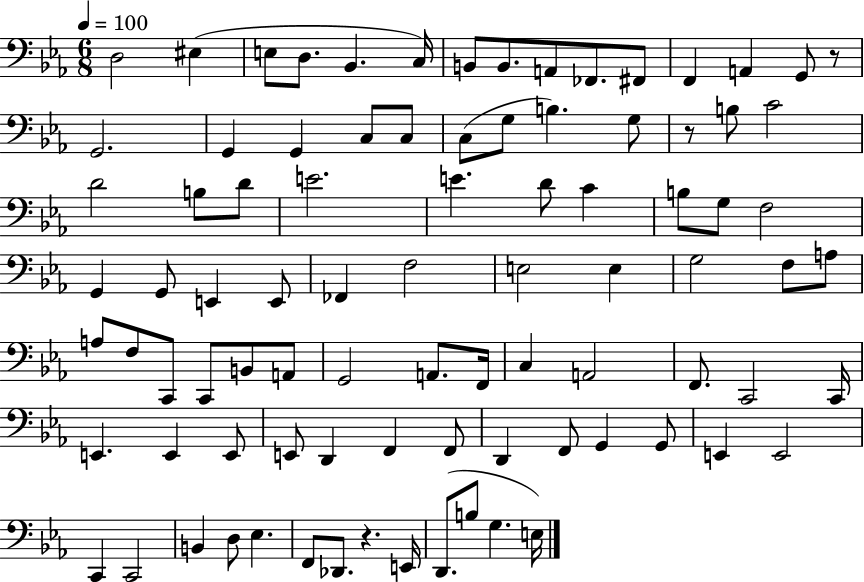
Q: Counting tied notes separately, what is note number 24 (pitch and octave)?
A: B3